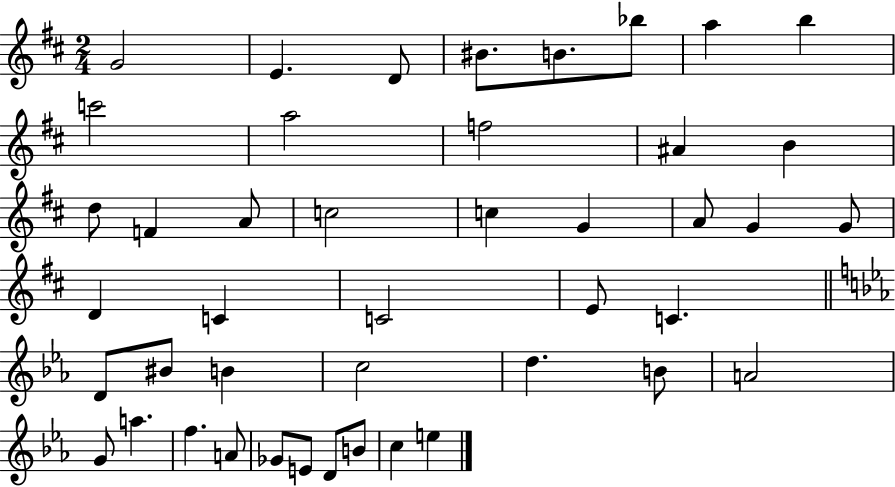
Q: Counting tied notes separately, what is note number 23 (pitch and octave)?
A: D4